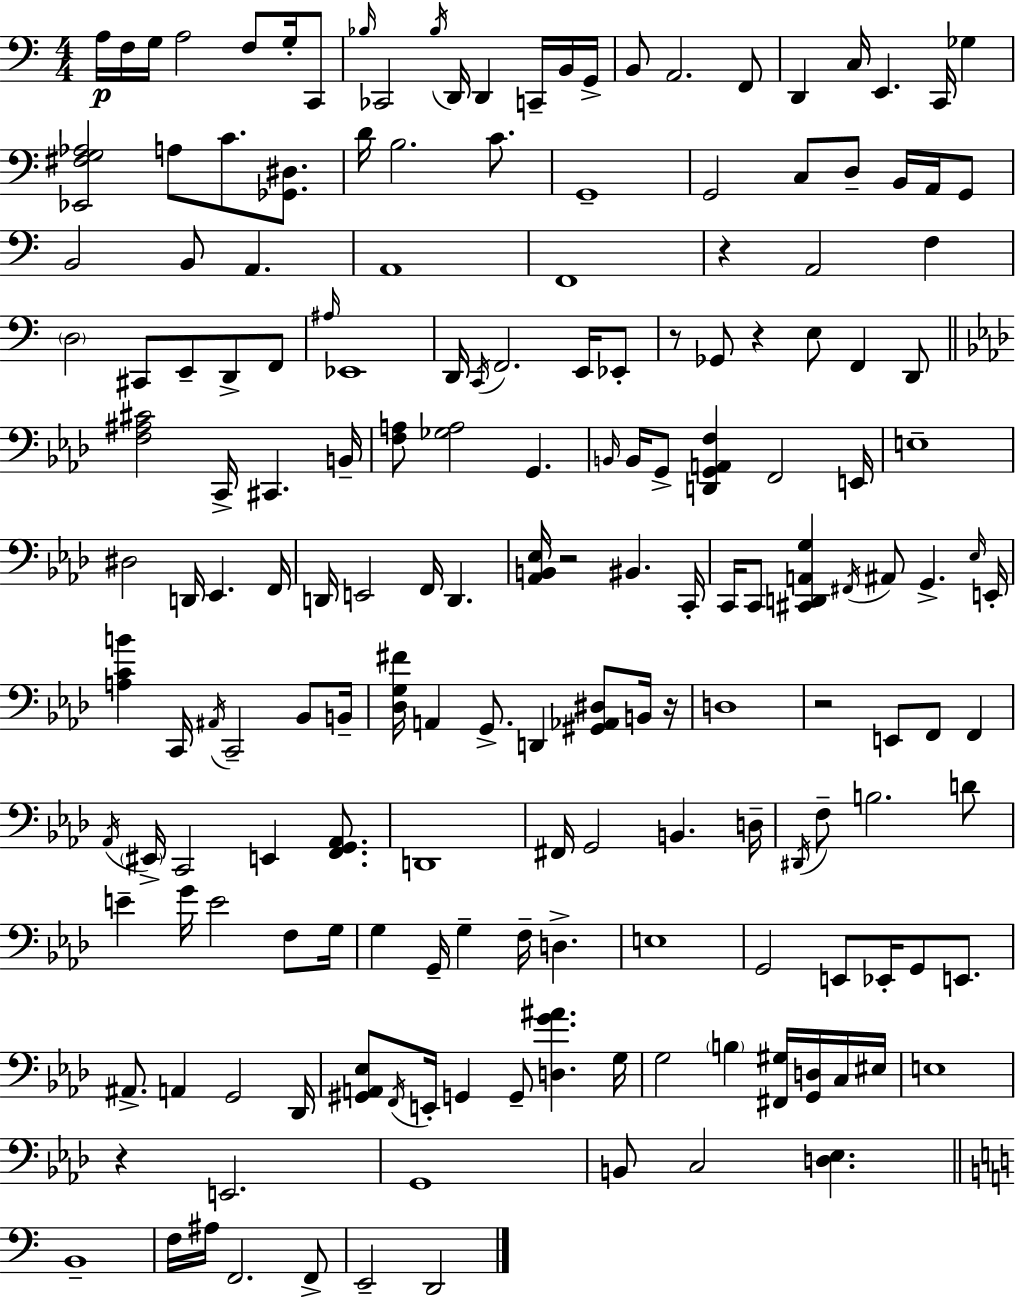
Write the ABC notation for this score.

X:1
T:
M:4/4
L:1/8
K:C clef=bass
!p!A,/2 F,/2 G,/2 A,4 F, .G,/2 C,, | {_B,/2} _C,,4 {/_B,/2} D,,/2 D,,2 !tenuto!=C,,/2 =B,,/2 !accent!G,,/2 | B,, A,,6 F,, | D,,2 C,/2 E,,3 C,,/2 _G,2 |
[_E,,^F,G,_A,]4 =A, C3/2 [_G,,^D,]3/2 | D/2 B,6 C3/2 | !tenuto!G,,8 | G,,4 C, !tenuto!D, B,,/2 A,,/2 G,, |
B,,4 B,, A,,3 | A,,8 | F,,8 | z2 A,,4 F,2 |
D,4 ^C,, !tenuto!E,, !accent!D,, F,, | {^A,/2} _E,,8 | D,,/2 {/C,,/2} F,,6 E,,/2 ._E,, | z _G,, z2 E, F,,2 D,, ||
K:Fm clef=bass
[F,^A,^C]4 !accent!=C,,/2 ^C,,3 !tenuto!=B,,/2 | [F,=A,] [_G,=A,]4 =G,,3 | {=B,,/2} =B,,/2 !accent!G,, [=D,,G,,=A,,F,]2 F,,4 =E,,/2 | !tenuto!=E,8 |
^D,4 =D,,/2 E,,3 F,,/2 | =D,,/2 =E,,4 F,,/2 =D,,3 | [A,,=B,,E,]/2 z4 ^B,,3 .C,,/2 | C,,/2 C,, [^C,,=D,,=A,,G,]2 {/^F,,/2} ^A,, !accent!G,,3 {E,/2} .=E,,/2 |
[=A,C=B]2 C,,/2 {/^A,,/2} !tenuto!C,,4 _B,, !tenuto!=B,,/2 | [D,G,^F]/2 =A,,2 !accent!G,,3/2 =D,,2 [^G,,_A,,^D,] =B,,/2 z/2 | =D,8 | z4 =E,, F,, F,,2 |
{/A,,/2} !accent!^E,,/2 C,,4 =E,,2 [F,,G,,A,,]3/2 | =D,,8 | ^F,,/2 G,,4 =B,,3 !tenuto!=D,/2 | {/^D,,/2} !tenuto!F, =B,6 =D |
!tenuto!=E2 G/2 =E4 F, G,/2 | G,2 !tenuto!G,,/2 !tenuto!G,2 !tenuto!F,/2 !accent!=D,3 | =E,8 | G,,4 =E,, ._E,,/2 G,, =E,,3/2 |
!accent!^A,,3/2 =A,,2 G,,4 D,,/2 | [^G,,=A,,E,] {/F,,/2} .=E,,/2 =G,,2 !tenuto!=G,, [=D,=G^A]3 =G,/2 | G,4 =B,2 [^F,,^G,]/2 [=G,,=D,]/2 C,/2 ^E,/2 | =E,8 |
z2 =E,,6 | G,,8 | =B,, C,4 [=D,E,]3 ||
K:C clef=bass
!tenuto!B,,8 | F,/2 ^A,/2 F,,6 !accent!F,, | !tenuto!E,,4 D,,4 |]